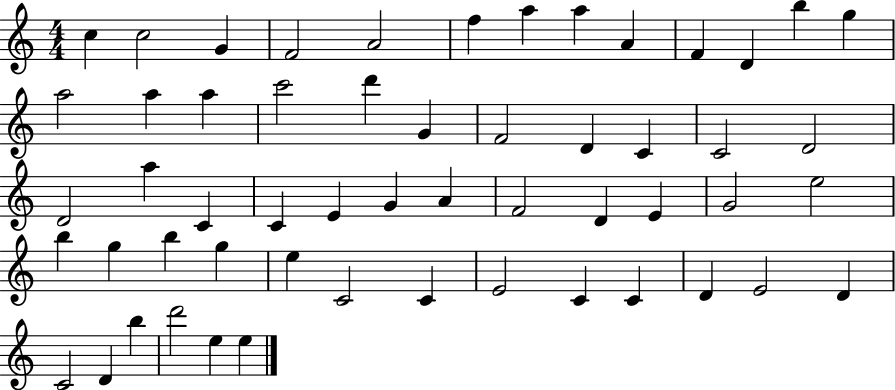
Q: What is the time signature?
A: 4/4